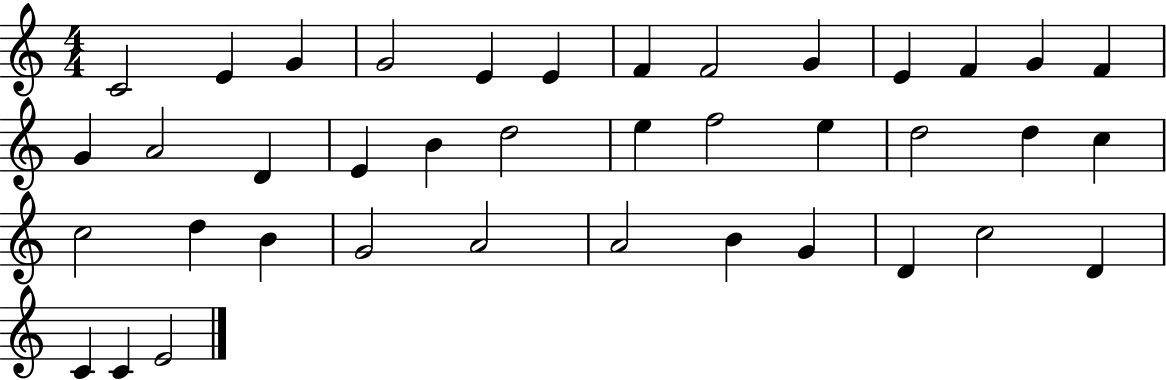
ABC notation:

X:1
T:
M:4/4
L:1/8
K:C
C4 E2 G2 | G4 E2 E2 | F2 F4 G2 | E2 F2 G2 F2 |
G2 A4 D2 | E2 B2 d4 | e2 f4 e2 | d4 d2 c2 |
c4 d2 B2 | G4 A4 | A4 B2 G2 | D2 c4 D2 |
C2 C2 E4 |]